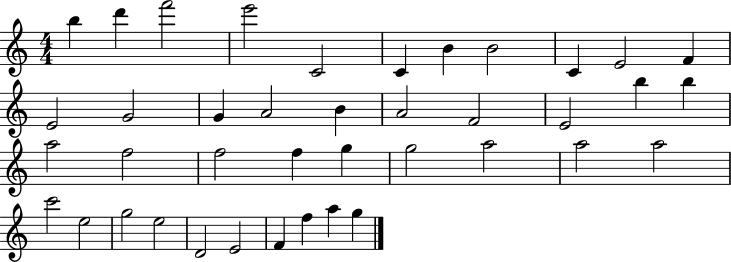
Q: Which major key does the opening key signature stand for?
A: C major